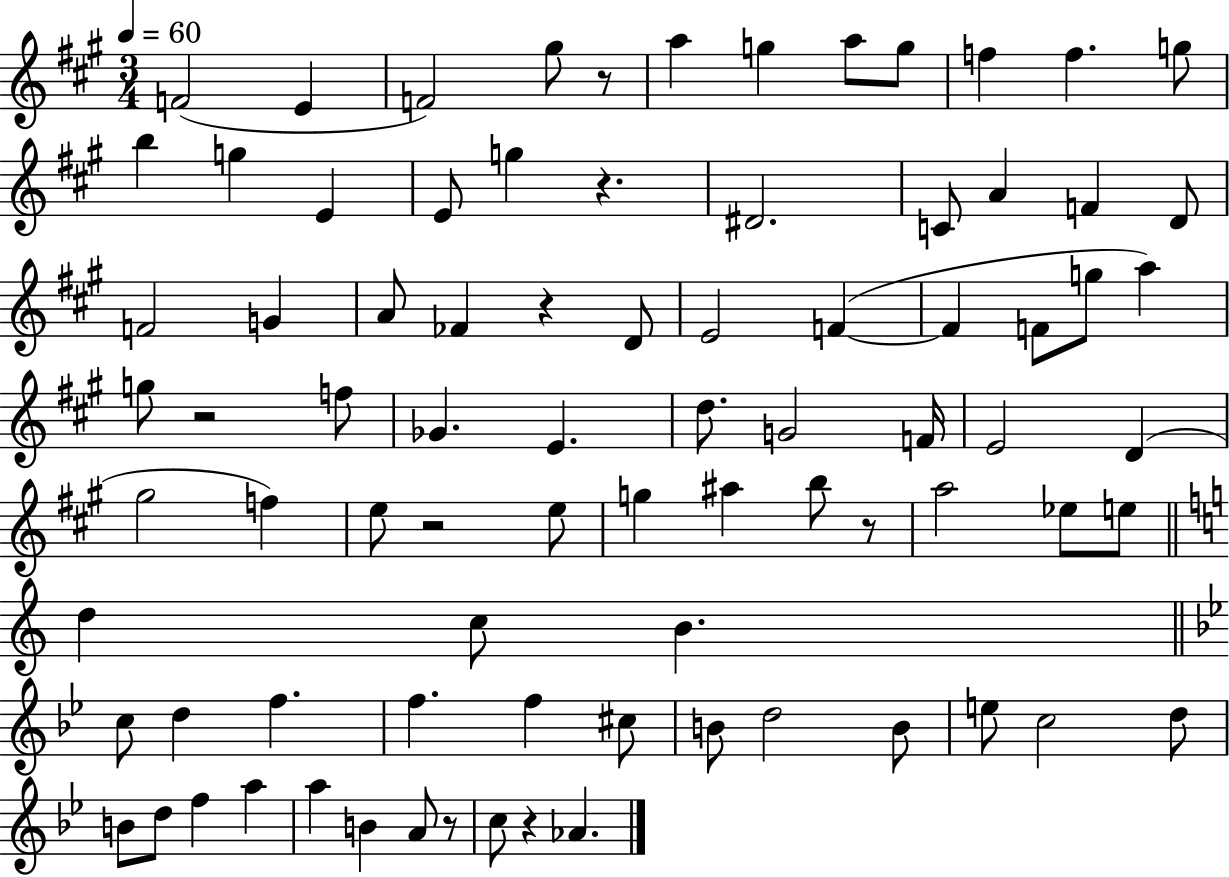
{
  \clef treble
  \numericTimeSignature
  \time 3/4
  \key a \major
  \tempo 4 = 60
  f'2( e'4 | f'2) gis''8 r8 | a''4 g''4 a''8 g''8 | f''4 f''4. g''8 | \break b''4 g''4 e'4 | e'8 g''4 r4. | dis'2. | c'8 a'4 f'4 d'8 | \break f'2 g'4 | a'8 fes'4 r4 d'8 | e'2 f'4~( | f'4 f'8 g''8 a''4) | \break g''8 r2 f''8 | ges'4. e'4. | d''8. g'2 f'16 | e'2 d'4( | \break gis''2 f''4) | e''8 r2 e''8 | g''4 ais''4 b''8 r8 | a''2 ees''8 e''8 | \break \bar "||" \break \key c \major d''4 c''8 b'4. | \bar "||" \break \key g \minor c''8 d''4 f''4. | f''4. f''4 cis''8 | b'8 d''2 b'8 | e''8 c''2 d''8 | \break b'8 d''8 f''4 a''4 | a''4 b'4 a'8 r8 | c''8 r4 aes'4. | \bar "|."
}